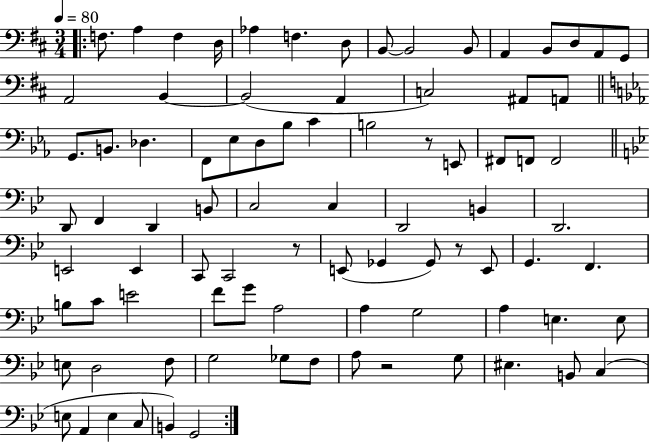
F3/e. A3/q F3/q D3/s Ab3/q F3/q. D3/e B2/e B2/h B2/e A2/q B2/e D3/e A2/e G2/e A2/h B2/q B2/h A2/q C3/h A#2/e A2/e G2/e. B2/e. Db3/q. F2/e Eb3/e D3/e Bb3/e C4/q B3/h R/e E2/e F#2/e F2/e F2/h D2/e F2/q D2/q B2/e C3/h C3/q D2/h B2/q D2/h. E2/h E2/q C2/e C2/h R/e E2/e Gb2/q Gb2/e R/e E2/e G2/q. F2/q. B3/e C4/e E4/h F4/e G4/e A3/h A3/q G3/h A3/q E3/q. E3/e E3/e D3/h F3/e G3/h Gb3/e F3/e A3/e R/h G3/e E#3/q. B2/e C3/q E3/e A2/q E3/q C3/e B2/q G2/h